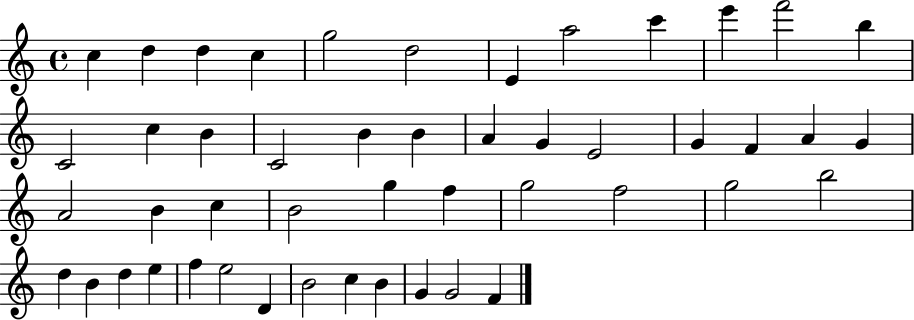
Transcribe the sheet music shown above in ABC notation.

X:1
T:
M:C
L:1/8
K:C
c2 d2 d2 c2 | g4 d4 | E2 a4 c'2 | e'2 f'4 b2 |
C4 c2 B2 | C4 B2 B2 | A2 G2 E4 | G2 F2 A2 G2 |
A4 B2 c2 | B4 g2 f2 | g4 f4 | g4 b4 |
d2 B2 d2 e2 | f2 e4 D2 | B4 c2 B2 | G2 G4 F2 |]